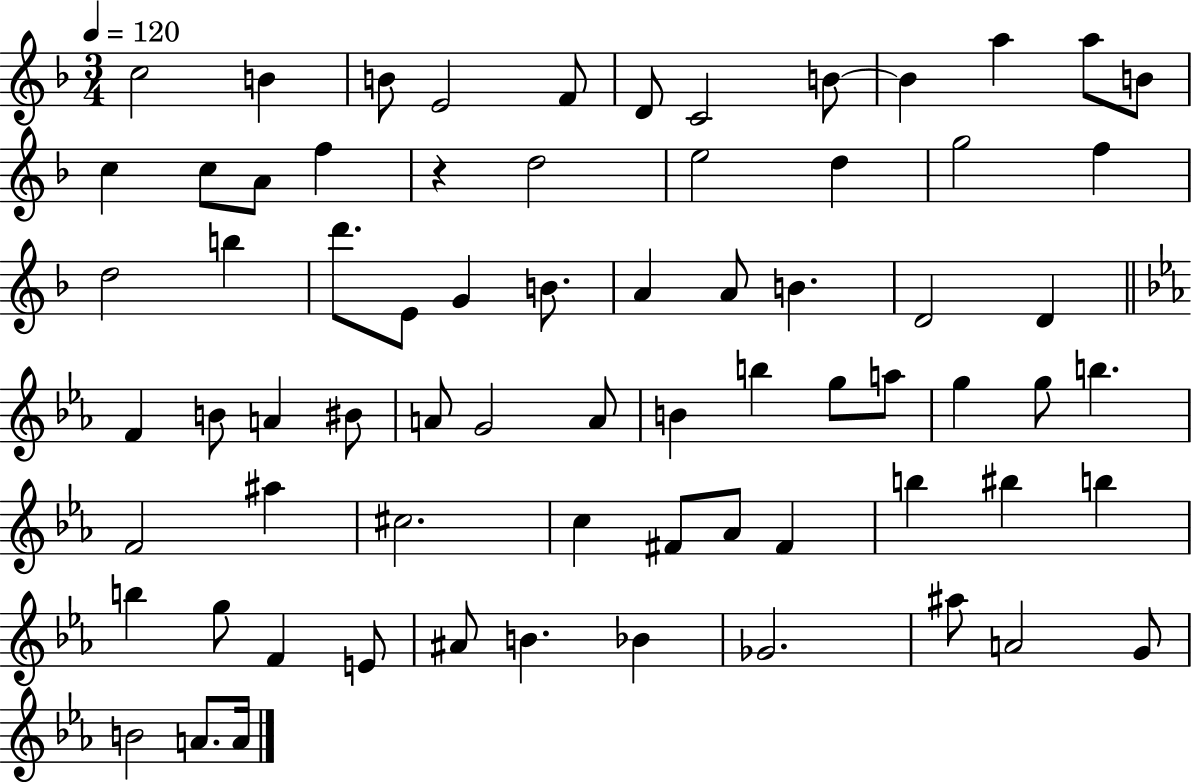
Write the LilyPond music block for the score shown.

{
  \clef treble
  \numericTimeSignature
  \time 3/4
  \key f \major
  \tempo 4 = 120
  c''2 b'4 | b'8 e'2 f'8 | d'8 c'2 b'8~ | b'4 a''4 a''8 b'8 | \break c''4 c''8 a'8 f''4 | r4 d''2 | e''2 d''4 | g''2 f''4 | \break d''2 b''4 | d'''8. e'8 g'4 b'8. | a'4 a'8 b'4. | d'2 d'4 | \break \bar "||" \break \key ees \major f'4 b'8 a'4 bis'8 | a'8 g'2 a'8 | b'4 b''4 g''8 a''8 | g''4 g''8 b''4. | \break f'2 ais''4 | cis''2. | c''4 fis'8 aes'8 fis'4 | b''4 bis''4 b''4 | \break b''4 g''8 f'4 e'8 | ais'8 b'4. bes'4 | ges'2. | ais''8 a'2 g'8 | \break b'2 a'8. a'16 | \bar "|."
}